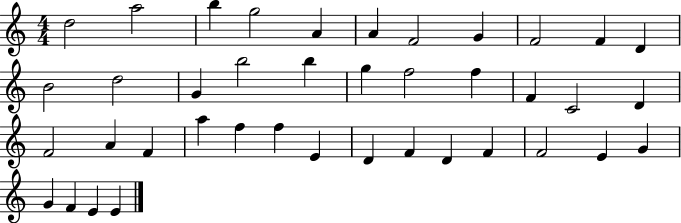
{
  \clef treble
  \numericTimeSignature
  \time 4/4
  \key c \major
  d''2 a''2 | b''4 g''2 a'4 | a'4 f'2 g'4 | f'2 f'4 d'4 | \break b'2 d''2 | g'4 b''2 b''4 | g''4 f''2 f''4 | f'4 c'2 d'4 | \break f'2 a'4 f'4 | a''4 f''4 f''4 e'4 | d'4 f'4 d'4 f'4 | f'2 e'4 g'4 | \break g'4 f'4 e'4 e'4 | \bar "|."
}